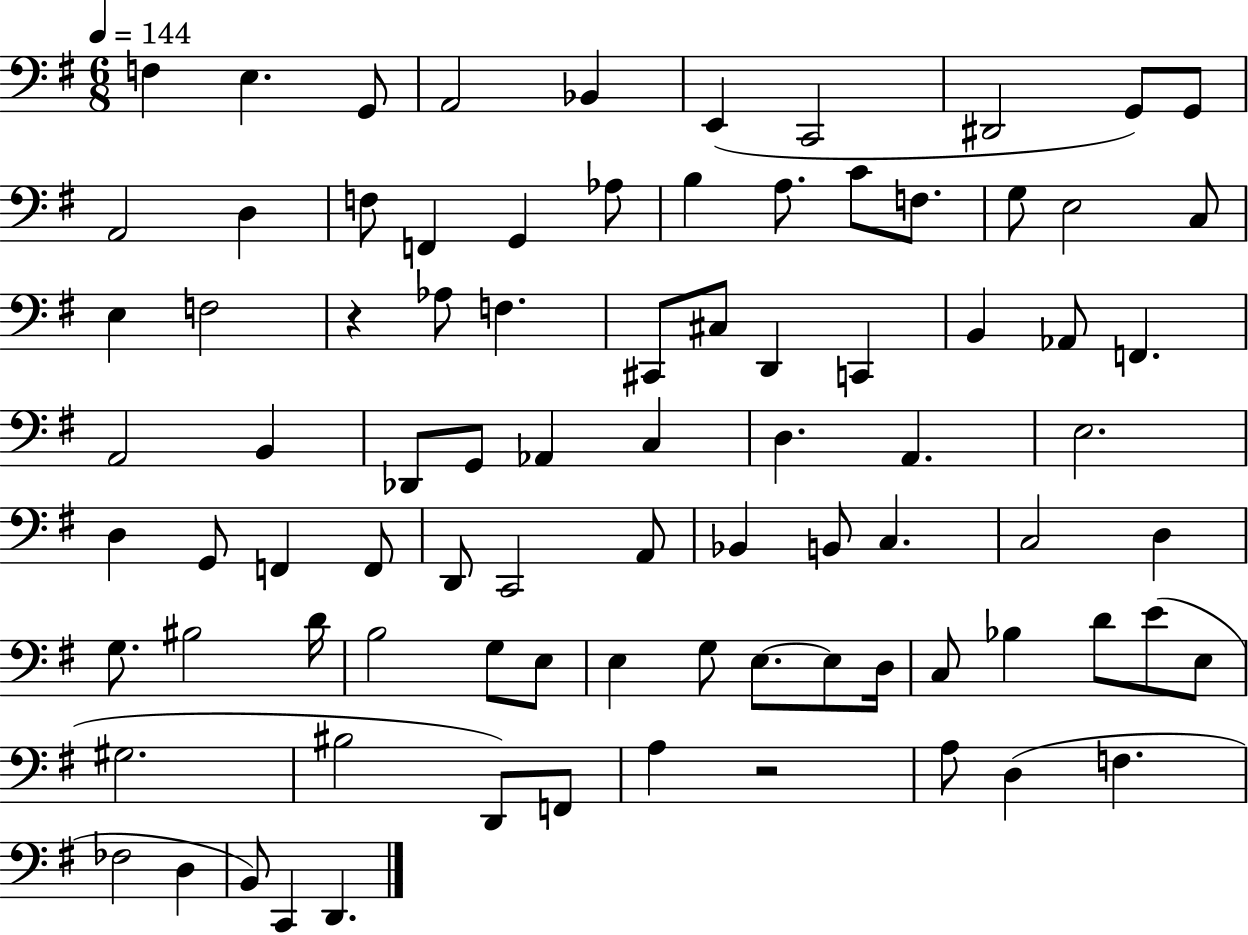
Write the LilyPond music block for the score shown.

{
  \clef bass
  \numericTimeSignature
  \time 6/8
  \key g \major
  \tempo 4 = 144
  f4 e4. g,8 | a,2 bes,4 | e,4( c,2 | dis,2 g,8) g,8 | \break a,2 d4 | f8 f,4 g,4 aes8 | b4 a8. c'8 f8. | g8 e2 c8 | \break e4 f2 | r4 aes8 f4. | cis,8 cis8 d,4 c,4 | b,4 aes,8 f,4. | \break a,2 b,4 | des,8 g,8 aes,4 c4 | d4. a,4. | e2. | \break d4 g,8 f,4 f,8 | d,8 c,2 a,8 | bes,4 b,8 c4. | c2 d4 | \break g8. bis2 d'16 | b2 g8 e8 | e4 g8 e8.~ e8 d16 | c8 bes4 d'8 e'8( e8 | \break gis2. | bis2 d,8) f,8 | a4 r2 | a8 d4( f4. | \break fes2 d4 | b,8) c,4 d,4. | \bar "|."
}